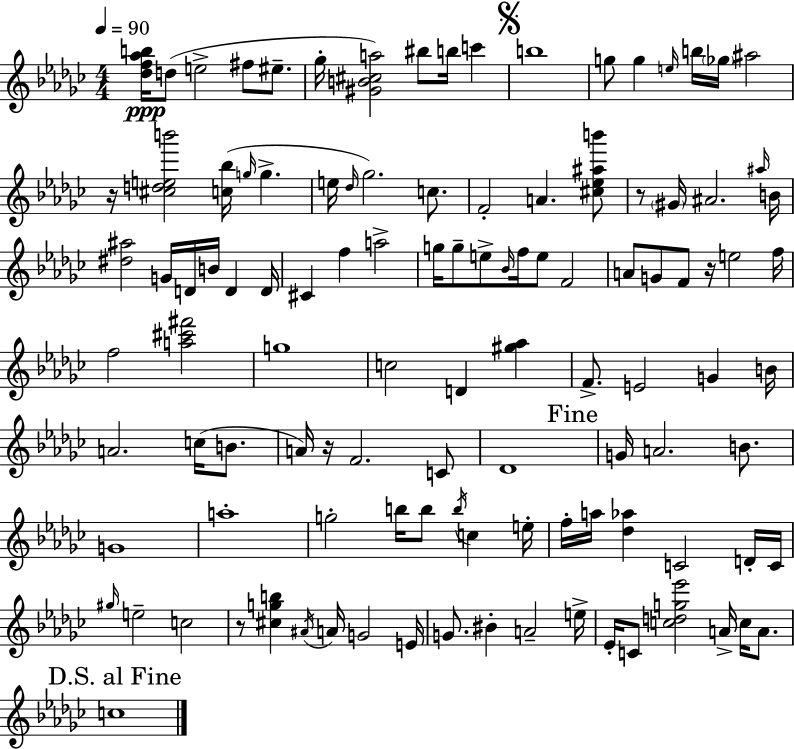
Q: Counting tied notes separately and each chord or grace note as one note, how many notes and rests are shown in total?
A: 111